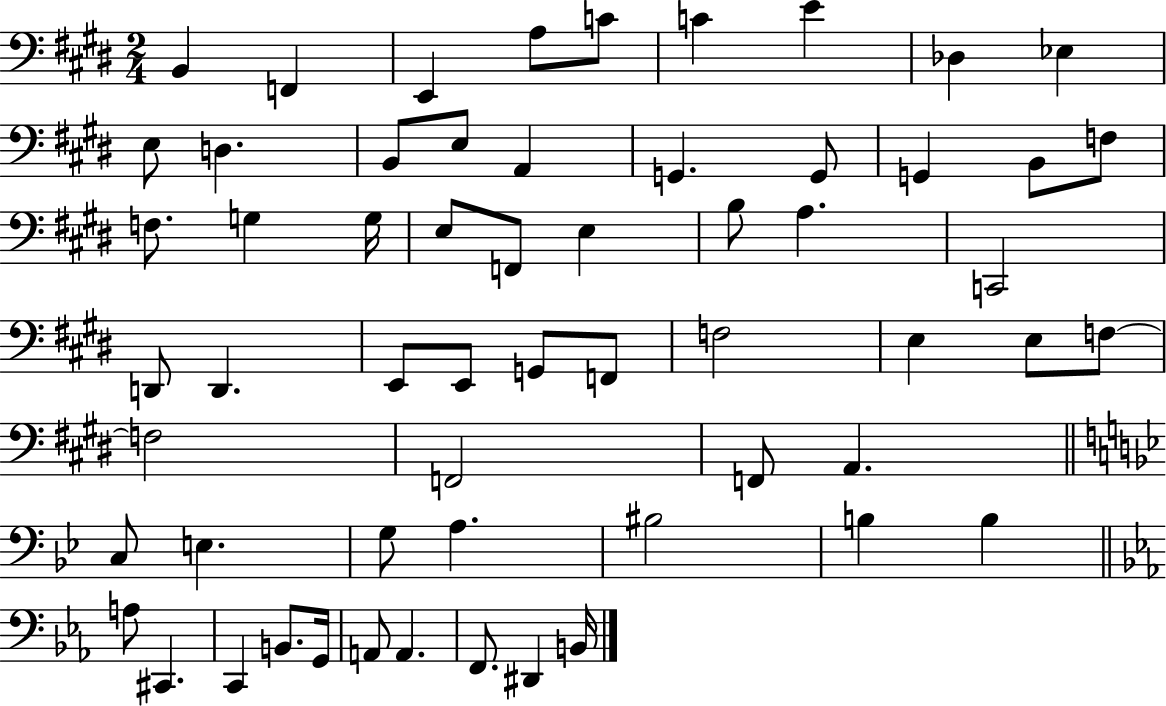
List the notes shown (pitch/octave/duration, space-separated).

B2/q F2/q E2/q A3/e C4/e C4/q E4/q Db3/q Eb3/q E3/e D3/q. B2/e E3/e A2/q G2/q. G2/e G2/q B2/e F3/e F3/e. G3/q G3/s E3/e F2/e E3/q B3/e A3/q. C2/h D2/e D2/q. E2/e E2/e G2/e F2/e F3/h E3/q E3/e F3/e F3/h F2/h F2/e A2/q. C3/e E3/q. G3/e A3/q. B#3/h B3/q B3/q A3/e C#2/q. C2/q B2/e. G2/s A2/e A2/q. F2/e. D#2/q B2/s